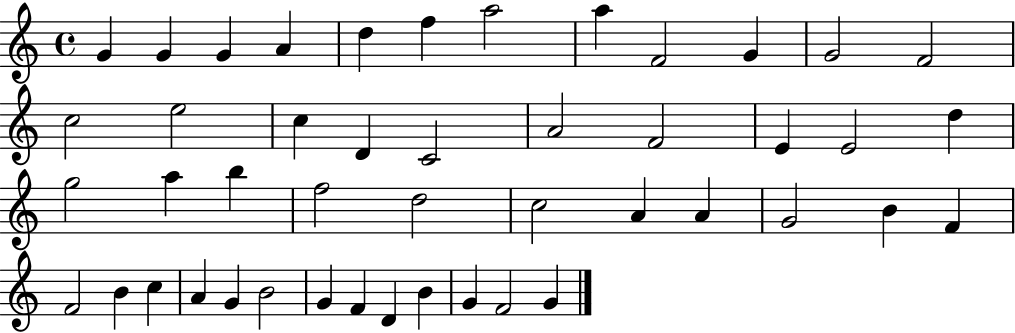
{
  \clef treble
  \time 4/4
  \defaultTimeSignature
  \key c \major
  g'4 g'4 g'4 a'4 | d''4 f''4 a''2 | a''4 f'2 g'4 | g'2 f'2 | \break c''2 e''2 | c''4 d'4 c'2 | a'2 f'2 | e'4 e'2 d''4 | \break g''2 a''4 b''4 | f''2 d''2 | c''2 a'4 a'4 | g'2 b'4 f'4 | \break f'2 b'4 c''4 | a'4 g'4 b'2 | g'4 f'4 d'4 b'4 | g'4 f'2 g'4 | \break \bar "|."
}